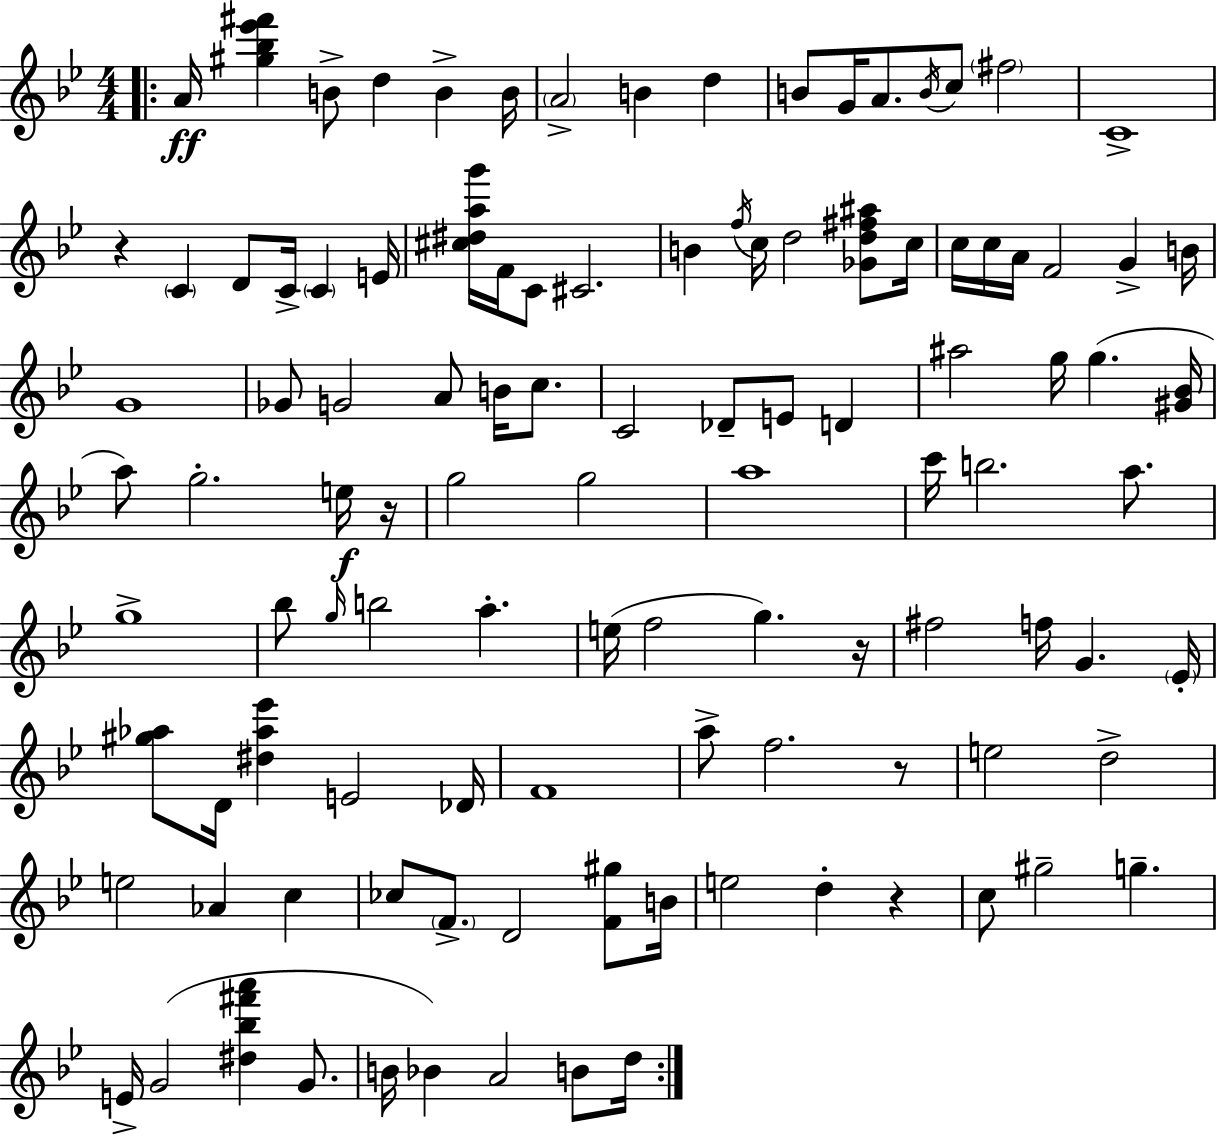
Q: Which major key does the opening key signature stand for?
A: Bb major